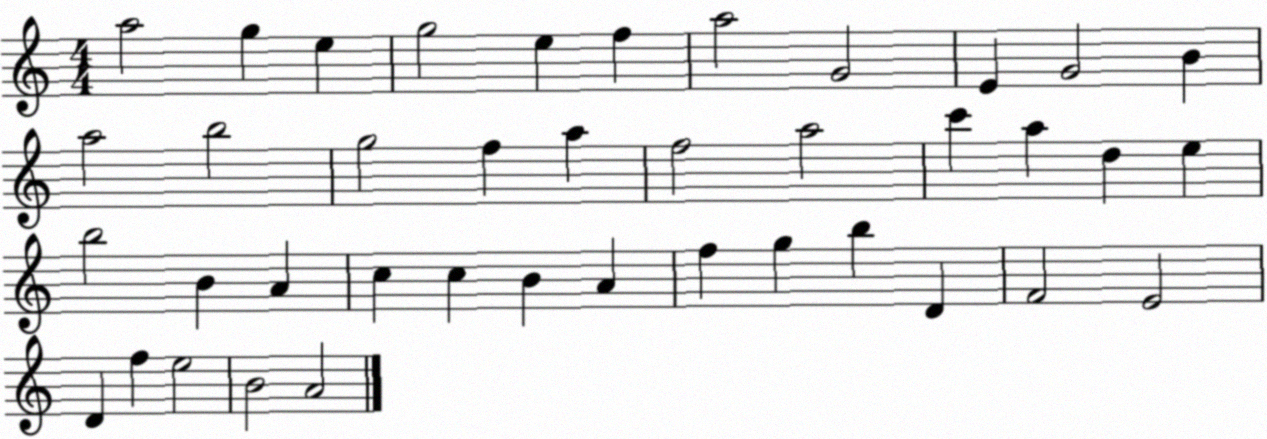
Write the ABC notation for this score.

X:1
T:
M:4/4
L:1/8
K:C
a4 g2 e2 | g4 e2 f2 | a4 G4 | E2 G4 B2 |
a4 b4 | g4 f2 a2 | f4 a4 | c'2 a2 d2 e2 |
b4 B2 A2 | c2 c2 B2 A2 | f2 g2 b2 D2 | F4 E4 |
D2 f2 e4 | B4 A4 |]